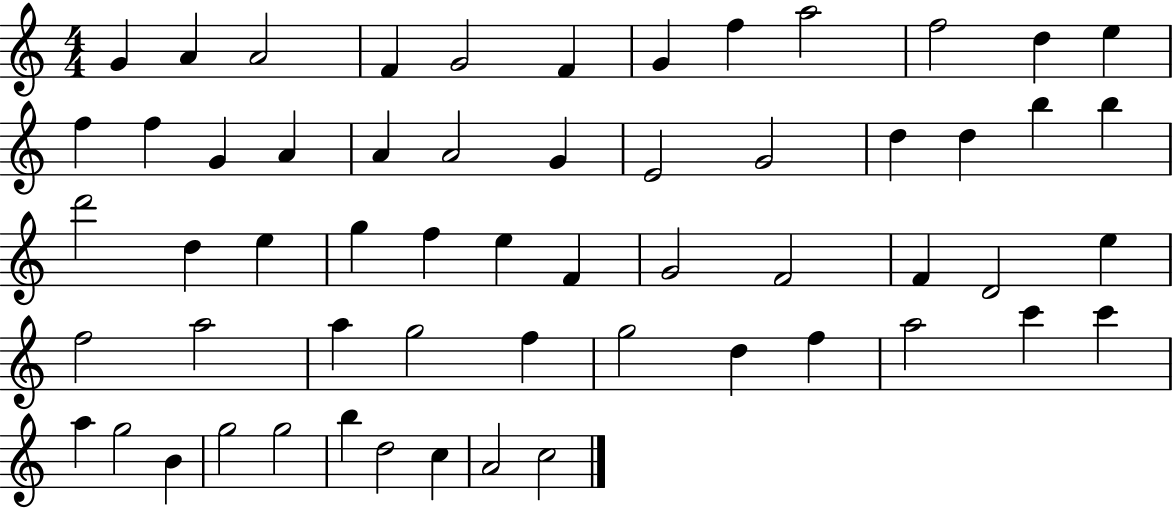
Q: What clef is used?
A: treble